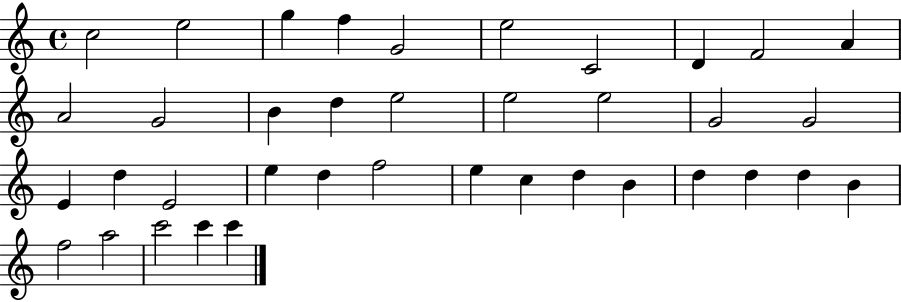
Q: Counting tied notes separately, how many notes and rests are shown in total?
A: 38